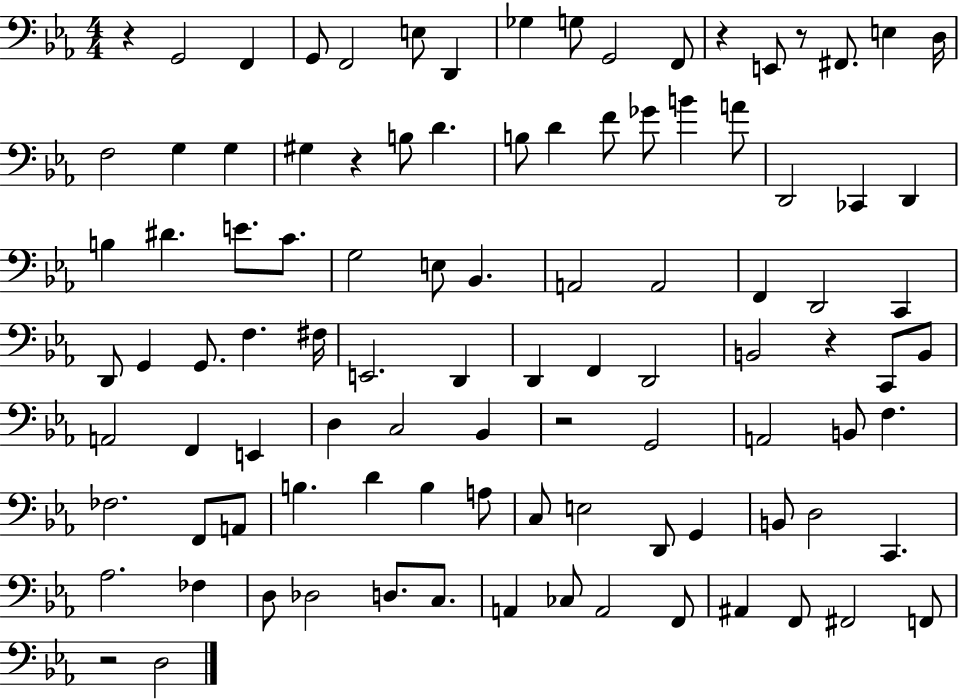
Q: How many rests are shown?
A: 7